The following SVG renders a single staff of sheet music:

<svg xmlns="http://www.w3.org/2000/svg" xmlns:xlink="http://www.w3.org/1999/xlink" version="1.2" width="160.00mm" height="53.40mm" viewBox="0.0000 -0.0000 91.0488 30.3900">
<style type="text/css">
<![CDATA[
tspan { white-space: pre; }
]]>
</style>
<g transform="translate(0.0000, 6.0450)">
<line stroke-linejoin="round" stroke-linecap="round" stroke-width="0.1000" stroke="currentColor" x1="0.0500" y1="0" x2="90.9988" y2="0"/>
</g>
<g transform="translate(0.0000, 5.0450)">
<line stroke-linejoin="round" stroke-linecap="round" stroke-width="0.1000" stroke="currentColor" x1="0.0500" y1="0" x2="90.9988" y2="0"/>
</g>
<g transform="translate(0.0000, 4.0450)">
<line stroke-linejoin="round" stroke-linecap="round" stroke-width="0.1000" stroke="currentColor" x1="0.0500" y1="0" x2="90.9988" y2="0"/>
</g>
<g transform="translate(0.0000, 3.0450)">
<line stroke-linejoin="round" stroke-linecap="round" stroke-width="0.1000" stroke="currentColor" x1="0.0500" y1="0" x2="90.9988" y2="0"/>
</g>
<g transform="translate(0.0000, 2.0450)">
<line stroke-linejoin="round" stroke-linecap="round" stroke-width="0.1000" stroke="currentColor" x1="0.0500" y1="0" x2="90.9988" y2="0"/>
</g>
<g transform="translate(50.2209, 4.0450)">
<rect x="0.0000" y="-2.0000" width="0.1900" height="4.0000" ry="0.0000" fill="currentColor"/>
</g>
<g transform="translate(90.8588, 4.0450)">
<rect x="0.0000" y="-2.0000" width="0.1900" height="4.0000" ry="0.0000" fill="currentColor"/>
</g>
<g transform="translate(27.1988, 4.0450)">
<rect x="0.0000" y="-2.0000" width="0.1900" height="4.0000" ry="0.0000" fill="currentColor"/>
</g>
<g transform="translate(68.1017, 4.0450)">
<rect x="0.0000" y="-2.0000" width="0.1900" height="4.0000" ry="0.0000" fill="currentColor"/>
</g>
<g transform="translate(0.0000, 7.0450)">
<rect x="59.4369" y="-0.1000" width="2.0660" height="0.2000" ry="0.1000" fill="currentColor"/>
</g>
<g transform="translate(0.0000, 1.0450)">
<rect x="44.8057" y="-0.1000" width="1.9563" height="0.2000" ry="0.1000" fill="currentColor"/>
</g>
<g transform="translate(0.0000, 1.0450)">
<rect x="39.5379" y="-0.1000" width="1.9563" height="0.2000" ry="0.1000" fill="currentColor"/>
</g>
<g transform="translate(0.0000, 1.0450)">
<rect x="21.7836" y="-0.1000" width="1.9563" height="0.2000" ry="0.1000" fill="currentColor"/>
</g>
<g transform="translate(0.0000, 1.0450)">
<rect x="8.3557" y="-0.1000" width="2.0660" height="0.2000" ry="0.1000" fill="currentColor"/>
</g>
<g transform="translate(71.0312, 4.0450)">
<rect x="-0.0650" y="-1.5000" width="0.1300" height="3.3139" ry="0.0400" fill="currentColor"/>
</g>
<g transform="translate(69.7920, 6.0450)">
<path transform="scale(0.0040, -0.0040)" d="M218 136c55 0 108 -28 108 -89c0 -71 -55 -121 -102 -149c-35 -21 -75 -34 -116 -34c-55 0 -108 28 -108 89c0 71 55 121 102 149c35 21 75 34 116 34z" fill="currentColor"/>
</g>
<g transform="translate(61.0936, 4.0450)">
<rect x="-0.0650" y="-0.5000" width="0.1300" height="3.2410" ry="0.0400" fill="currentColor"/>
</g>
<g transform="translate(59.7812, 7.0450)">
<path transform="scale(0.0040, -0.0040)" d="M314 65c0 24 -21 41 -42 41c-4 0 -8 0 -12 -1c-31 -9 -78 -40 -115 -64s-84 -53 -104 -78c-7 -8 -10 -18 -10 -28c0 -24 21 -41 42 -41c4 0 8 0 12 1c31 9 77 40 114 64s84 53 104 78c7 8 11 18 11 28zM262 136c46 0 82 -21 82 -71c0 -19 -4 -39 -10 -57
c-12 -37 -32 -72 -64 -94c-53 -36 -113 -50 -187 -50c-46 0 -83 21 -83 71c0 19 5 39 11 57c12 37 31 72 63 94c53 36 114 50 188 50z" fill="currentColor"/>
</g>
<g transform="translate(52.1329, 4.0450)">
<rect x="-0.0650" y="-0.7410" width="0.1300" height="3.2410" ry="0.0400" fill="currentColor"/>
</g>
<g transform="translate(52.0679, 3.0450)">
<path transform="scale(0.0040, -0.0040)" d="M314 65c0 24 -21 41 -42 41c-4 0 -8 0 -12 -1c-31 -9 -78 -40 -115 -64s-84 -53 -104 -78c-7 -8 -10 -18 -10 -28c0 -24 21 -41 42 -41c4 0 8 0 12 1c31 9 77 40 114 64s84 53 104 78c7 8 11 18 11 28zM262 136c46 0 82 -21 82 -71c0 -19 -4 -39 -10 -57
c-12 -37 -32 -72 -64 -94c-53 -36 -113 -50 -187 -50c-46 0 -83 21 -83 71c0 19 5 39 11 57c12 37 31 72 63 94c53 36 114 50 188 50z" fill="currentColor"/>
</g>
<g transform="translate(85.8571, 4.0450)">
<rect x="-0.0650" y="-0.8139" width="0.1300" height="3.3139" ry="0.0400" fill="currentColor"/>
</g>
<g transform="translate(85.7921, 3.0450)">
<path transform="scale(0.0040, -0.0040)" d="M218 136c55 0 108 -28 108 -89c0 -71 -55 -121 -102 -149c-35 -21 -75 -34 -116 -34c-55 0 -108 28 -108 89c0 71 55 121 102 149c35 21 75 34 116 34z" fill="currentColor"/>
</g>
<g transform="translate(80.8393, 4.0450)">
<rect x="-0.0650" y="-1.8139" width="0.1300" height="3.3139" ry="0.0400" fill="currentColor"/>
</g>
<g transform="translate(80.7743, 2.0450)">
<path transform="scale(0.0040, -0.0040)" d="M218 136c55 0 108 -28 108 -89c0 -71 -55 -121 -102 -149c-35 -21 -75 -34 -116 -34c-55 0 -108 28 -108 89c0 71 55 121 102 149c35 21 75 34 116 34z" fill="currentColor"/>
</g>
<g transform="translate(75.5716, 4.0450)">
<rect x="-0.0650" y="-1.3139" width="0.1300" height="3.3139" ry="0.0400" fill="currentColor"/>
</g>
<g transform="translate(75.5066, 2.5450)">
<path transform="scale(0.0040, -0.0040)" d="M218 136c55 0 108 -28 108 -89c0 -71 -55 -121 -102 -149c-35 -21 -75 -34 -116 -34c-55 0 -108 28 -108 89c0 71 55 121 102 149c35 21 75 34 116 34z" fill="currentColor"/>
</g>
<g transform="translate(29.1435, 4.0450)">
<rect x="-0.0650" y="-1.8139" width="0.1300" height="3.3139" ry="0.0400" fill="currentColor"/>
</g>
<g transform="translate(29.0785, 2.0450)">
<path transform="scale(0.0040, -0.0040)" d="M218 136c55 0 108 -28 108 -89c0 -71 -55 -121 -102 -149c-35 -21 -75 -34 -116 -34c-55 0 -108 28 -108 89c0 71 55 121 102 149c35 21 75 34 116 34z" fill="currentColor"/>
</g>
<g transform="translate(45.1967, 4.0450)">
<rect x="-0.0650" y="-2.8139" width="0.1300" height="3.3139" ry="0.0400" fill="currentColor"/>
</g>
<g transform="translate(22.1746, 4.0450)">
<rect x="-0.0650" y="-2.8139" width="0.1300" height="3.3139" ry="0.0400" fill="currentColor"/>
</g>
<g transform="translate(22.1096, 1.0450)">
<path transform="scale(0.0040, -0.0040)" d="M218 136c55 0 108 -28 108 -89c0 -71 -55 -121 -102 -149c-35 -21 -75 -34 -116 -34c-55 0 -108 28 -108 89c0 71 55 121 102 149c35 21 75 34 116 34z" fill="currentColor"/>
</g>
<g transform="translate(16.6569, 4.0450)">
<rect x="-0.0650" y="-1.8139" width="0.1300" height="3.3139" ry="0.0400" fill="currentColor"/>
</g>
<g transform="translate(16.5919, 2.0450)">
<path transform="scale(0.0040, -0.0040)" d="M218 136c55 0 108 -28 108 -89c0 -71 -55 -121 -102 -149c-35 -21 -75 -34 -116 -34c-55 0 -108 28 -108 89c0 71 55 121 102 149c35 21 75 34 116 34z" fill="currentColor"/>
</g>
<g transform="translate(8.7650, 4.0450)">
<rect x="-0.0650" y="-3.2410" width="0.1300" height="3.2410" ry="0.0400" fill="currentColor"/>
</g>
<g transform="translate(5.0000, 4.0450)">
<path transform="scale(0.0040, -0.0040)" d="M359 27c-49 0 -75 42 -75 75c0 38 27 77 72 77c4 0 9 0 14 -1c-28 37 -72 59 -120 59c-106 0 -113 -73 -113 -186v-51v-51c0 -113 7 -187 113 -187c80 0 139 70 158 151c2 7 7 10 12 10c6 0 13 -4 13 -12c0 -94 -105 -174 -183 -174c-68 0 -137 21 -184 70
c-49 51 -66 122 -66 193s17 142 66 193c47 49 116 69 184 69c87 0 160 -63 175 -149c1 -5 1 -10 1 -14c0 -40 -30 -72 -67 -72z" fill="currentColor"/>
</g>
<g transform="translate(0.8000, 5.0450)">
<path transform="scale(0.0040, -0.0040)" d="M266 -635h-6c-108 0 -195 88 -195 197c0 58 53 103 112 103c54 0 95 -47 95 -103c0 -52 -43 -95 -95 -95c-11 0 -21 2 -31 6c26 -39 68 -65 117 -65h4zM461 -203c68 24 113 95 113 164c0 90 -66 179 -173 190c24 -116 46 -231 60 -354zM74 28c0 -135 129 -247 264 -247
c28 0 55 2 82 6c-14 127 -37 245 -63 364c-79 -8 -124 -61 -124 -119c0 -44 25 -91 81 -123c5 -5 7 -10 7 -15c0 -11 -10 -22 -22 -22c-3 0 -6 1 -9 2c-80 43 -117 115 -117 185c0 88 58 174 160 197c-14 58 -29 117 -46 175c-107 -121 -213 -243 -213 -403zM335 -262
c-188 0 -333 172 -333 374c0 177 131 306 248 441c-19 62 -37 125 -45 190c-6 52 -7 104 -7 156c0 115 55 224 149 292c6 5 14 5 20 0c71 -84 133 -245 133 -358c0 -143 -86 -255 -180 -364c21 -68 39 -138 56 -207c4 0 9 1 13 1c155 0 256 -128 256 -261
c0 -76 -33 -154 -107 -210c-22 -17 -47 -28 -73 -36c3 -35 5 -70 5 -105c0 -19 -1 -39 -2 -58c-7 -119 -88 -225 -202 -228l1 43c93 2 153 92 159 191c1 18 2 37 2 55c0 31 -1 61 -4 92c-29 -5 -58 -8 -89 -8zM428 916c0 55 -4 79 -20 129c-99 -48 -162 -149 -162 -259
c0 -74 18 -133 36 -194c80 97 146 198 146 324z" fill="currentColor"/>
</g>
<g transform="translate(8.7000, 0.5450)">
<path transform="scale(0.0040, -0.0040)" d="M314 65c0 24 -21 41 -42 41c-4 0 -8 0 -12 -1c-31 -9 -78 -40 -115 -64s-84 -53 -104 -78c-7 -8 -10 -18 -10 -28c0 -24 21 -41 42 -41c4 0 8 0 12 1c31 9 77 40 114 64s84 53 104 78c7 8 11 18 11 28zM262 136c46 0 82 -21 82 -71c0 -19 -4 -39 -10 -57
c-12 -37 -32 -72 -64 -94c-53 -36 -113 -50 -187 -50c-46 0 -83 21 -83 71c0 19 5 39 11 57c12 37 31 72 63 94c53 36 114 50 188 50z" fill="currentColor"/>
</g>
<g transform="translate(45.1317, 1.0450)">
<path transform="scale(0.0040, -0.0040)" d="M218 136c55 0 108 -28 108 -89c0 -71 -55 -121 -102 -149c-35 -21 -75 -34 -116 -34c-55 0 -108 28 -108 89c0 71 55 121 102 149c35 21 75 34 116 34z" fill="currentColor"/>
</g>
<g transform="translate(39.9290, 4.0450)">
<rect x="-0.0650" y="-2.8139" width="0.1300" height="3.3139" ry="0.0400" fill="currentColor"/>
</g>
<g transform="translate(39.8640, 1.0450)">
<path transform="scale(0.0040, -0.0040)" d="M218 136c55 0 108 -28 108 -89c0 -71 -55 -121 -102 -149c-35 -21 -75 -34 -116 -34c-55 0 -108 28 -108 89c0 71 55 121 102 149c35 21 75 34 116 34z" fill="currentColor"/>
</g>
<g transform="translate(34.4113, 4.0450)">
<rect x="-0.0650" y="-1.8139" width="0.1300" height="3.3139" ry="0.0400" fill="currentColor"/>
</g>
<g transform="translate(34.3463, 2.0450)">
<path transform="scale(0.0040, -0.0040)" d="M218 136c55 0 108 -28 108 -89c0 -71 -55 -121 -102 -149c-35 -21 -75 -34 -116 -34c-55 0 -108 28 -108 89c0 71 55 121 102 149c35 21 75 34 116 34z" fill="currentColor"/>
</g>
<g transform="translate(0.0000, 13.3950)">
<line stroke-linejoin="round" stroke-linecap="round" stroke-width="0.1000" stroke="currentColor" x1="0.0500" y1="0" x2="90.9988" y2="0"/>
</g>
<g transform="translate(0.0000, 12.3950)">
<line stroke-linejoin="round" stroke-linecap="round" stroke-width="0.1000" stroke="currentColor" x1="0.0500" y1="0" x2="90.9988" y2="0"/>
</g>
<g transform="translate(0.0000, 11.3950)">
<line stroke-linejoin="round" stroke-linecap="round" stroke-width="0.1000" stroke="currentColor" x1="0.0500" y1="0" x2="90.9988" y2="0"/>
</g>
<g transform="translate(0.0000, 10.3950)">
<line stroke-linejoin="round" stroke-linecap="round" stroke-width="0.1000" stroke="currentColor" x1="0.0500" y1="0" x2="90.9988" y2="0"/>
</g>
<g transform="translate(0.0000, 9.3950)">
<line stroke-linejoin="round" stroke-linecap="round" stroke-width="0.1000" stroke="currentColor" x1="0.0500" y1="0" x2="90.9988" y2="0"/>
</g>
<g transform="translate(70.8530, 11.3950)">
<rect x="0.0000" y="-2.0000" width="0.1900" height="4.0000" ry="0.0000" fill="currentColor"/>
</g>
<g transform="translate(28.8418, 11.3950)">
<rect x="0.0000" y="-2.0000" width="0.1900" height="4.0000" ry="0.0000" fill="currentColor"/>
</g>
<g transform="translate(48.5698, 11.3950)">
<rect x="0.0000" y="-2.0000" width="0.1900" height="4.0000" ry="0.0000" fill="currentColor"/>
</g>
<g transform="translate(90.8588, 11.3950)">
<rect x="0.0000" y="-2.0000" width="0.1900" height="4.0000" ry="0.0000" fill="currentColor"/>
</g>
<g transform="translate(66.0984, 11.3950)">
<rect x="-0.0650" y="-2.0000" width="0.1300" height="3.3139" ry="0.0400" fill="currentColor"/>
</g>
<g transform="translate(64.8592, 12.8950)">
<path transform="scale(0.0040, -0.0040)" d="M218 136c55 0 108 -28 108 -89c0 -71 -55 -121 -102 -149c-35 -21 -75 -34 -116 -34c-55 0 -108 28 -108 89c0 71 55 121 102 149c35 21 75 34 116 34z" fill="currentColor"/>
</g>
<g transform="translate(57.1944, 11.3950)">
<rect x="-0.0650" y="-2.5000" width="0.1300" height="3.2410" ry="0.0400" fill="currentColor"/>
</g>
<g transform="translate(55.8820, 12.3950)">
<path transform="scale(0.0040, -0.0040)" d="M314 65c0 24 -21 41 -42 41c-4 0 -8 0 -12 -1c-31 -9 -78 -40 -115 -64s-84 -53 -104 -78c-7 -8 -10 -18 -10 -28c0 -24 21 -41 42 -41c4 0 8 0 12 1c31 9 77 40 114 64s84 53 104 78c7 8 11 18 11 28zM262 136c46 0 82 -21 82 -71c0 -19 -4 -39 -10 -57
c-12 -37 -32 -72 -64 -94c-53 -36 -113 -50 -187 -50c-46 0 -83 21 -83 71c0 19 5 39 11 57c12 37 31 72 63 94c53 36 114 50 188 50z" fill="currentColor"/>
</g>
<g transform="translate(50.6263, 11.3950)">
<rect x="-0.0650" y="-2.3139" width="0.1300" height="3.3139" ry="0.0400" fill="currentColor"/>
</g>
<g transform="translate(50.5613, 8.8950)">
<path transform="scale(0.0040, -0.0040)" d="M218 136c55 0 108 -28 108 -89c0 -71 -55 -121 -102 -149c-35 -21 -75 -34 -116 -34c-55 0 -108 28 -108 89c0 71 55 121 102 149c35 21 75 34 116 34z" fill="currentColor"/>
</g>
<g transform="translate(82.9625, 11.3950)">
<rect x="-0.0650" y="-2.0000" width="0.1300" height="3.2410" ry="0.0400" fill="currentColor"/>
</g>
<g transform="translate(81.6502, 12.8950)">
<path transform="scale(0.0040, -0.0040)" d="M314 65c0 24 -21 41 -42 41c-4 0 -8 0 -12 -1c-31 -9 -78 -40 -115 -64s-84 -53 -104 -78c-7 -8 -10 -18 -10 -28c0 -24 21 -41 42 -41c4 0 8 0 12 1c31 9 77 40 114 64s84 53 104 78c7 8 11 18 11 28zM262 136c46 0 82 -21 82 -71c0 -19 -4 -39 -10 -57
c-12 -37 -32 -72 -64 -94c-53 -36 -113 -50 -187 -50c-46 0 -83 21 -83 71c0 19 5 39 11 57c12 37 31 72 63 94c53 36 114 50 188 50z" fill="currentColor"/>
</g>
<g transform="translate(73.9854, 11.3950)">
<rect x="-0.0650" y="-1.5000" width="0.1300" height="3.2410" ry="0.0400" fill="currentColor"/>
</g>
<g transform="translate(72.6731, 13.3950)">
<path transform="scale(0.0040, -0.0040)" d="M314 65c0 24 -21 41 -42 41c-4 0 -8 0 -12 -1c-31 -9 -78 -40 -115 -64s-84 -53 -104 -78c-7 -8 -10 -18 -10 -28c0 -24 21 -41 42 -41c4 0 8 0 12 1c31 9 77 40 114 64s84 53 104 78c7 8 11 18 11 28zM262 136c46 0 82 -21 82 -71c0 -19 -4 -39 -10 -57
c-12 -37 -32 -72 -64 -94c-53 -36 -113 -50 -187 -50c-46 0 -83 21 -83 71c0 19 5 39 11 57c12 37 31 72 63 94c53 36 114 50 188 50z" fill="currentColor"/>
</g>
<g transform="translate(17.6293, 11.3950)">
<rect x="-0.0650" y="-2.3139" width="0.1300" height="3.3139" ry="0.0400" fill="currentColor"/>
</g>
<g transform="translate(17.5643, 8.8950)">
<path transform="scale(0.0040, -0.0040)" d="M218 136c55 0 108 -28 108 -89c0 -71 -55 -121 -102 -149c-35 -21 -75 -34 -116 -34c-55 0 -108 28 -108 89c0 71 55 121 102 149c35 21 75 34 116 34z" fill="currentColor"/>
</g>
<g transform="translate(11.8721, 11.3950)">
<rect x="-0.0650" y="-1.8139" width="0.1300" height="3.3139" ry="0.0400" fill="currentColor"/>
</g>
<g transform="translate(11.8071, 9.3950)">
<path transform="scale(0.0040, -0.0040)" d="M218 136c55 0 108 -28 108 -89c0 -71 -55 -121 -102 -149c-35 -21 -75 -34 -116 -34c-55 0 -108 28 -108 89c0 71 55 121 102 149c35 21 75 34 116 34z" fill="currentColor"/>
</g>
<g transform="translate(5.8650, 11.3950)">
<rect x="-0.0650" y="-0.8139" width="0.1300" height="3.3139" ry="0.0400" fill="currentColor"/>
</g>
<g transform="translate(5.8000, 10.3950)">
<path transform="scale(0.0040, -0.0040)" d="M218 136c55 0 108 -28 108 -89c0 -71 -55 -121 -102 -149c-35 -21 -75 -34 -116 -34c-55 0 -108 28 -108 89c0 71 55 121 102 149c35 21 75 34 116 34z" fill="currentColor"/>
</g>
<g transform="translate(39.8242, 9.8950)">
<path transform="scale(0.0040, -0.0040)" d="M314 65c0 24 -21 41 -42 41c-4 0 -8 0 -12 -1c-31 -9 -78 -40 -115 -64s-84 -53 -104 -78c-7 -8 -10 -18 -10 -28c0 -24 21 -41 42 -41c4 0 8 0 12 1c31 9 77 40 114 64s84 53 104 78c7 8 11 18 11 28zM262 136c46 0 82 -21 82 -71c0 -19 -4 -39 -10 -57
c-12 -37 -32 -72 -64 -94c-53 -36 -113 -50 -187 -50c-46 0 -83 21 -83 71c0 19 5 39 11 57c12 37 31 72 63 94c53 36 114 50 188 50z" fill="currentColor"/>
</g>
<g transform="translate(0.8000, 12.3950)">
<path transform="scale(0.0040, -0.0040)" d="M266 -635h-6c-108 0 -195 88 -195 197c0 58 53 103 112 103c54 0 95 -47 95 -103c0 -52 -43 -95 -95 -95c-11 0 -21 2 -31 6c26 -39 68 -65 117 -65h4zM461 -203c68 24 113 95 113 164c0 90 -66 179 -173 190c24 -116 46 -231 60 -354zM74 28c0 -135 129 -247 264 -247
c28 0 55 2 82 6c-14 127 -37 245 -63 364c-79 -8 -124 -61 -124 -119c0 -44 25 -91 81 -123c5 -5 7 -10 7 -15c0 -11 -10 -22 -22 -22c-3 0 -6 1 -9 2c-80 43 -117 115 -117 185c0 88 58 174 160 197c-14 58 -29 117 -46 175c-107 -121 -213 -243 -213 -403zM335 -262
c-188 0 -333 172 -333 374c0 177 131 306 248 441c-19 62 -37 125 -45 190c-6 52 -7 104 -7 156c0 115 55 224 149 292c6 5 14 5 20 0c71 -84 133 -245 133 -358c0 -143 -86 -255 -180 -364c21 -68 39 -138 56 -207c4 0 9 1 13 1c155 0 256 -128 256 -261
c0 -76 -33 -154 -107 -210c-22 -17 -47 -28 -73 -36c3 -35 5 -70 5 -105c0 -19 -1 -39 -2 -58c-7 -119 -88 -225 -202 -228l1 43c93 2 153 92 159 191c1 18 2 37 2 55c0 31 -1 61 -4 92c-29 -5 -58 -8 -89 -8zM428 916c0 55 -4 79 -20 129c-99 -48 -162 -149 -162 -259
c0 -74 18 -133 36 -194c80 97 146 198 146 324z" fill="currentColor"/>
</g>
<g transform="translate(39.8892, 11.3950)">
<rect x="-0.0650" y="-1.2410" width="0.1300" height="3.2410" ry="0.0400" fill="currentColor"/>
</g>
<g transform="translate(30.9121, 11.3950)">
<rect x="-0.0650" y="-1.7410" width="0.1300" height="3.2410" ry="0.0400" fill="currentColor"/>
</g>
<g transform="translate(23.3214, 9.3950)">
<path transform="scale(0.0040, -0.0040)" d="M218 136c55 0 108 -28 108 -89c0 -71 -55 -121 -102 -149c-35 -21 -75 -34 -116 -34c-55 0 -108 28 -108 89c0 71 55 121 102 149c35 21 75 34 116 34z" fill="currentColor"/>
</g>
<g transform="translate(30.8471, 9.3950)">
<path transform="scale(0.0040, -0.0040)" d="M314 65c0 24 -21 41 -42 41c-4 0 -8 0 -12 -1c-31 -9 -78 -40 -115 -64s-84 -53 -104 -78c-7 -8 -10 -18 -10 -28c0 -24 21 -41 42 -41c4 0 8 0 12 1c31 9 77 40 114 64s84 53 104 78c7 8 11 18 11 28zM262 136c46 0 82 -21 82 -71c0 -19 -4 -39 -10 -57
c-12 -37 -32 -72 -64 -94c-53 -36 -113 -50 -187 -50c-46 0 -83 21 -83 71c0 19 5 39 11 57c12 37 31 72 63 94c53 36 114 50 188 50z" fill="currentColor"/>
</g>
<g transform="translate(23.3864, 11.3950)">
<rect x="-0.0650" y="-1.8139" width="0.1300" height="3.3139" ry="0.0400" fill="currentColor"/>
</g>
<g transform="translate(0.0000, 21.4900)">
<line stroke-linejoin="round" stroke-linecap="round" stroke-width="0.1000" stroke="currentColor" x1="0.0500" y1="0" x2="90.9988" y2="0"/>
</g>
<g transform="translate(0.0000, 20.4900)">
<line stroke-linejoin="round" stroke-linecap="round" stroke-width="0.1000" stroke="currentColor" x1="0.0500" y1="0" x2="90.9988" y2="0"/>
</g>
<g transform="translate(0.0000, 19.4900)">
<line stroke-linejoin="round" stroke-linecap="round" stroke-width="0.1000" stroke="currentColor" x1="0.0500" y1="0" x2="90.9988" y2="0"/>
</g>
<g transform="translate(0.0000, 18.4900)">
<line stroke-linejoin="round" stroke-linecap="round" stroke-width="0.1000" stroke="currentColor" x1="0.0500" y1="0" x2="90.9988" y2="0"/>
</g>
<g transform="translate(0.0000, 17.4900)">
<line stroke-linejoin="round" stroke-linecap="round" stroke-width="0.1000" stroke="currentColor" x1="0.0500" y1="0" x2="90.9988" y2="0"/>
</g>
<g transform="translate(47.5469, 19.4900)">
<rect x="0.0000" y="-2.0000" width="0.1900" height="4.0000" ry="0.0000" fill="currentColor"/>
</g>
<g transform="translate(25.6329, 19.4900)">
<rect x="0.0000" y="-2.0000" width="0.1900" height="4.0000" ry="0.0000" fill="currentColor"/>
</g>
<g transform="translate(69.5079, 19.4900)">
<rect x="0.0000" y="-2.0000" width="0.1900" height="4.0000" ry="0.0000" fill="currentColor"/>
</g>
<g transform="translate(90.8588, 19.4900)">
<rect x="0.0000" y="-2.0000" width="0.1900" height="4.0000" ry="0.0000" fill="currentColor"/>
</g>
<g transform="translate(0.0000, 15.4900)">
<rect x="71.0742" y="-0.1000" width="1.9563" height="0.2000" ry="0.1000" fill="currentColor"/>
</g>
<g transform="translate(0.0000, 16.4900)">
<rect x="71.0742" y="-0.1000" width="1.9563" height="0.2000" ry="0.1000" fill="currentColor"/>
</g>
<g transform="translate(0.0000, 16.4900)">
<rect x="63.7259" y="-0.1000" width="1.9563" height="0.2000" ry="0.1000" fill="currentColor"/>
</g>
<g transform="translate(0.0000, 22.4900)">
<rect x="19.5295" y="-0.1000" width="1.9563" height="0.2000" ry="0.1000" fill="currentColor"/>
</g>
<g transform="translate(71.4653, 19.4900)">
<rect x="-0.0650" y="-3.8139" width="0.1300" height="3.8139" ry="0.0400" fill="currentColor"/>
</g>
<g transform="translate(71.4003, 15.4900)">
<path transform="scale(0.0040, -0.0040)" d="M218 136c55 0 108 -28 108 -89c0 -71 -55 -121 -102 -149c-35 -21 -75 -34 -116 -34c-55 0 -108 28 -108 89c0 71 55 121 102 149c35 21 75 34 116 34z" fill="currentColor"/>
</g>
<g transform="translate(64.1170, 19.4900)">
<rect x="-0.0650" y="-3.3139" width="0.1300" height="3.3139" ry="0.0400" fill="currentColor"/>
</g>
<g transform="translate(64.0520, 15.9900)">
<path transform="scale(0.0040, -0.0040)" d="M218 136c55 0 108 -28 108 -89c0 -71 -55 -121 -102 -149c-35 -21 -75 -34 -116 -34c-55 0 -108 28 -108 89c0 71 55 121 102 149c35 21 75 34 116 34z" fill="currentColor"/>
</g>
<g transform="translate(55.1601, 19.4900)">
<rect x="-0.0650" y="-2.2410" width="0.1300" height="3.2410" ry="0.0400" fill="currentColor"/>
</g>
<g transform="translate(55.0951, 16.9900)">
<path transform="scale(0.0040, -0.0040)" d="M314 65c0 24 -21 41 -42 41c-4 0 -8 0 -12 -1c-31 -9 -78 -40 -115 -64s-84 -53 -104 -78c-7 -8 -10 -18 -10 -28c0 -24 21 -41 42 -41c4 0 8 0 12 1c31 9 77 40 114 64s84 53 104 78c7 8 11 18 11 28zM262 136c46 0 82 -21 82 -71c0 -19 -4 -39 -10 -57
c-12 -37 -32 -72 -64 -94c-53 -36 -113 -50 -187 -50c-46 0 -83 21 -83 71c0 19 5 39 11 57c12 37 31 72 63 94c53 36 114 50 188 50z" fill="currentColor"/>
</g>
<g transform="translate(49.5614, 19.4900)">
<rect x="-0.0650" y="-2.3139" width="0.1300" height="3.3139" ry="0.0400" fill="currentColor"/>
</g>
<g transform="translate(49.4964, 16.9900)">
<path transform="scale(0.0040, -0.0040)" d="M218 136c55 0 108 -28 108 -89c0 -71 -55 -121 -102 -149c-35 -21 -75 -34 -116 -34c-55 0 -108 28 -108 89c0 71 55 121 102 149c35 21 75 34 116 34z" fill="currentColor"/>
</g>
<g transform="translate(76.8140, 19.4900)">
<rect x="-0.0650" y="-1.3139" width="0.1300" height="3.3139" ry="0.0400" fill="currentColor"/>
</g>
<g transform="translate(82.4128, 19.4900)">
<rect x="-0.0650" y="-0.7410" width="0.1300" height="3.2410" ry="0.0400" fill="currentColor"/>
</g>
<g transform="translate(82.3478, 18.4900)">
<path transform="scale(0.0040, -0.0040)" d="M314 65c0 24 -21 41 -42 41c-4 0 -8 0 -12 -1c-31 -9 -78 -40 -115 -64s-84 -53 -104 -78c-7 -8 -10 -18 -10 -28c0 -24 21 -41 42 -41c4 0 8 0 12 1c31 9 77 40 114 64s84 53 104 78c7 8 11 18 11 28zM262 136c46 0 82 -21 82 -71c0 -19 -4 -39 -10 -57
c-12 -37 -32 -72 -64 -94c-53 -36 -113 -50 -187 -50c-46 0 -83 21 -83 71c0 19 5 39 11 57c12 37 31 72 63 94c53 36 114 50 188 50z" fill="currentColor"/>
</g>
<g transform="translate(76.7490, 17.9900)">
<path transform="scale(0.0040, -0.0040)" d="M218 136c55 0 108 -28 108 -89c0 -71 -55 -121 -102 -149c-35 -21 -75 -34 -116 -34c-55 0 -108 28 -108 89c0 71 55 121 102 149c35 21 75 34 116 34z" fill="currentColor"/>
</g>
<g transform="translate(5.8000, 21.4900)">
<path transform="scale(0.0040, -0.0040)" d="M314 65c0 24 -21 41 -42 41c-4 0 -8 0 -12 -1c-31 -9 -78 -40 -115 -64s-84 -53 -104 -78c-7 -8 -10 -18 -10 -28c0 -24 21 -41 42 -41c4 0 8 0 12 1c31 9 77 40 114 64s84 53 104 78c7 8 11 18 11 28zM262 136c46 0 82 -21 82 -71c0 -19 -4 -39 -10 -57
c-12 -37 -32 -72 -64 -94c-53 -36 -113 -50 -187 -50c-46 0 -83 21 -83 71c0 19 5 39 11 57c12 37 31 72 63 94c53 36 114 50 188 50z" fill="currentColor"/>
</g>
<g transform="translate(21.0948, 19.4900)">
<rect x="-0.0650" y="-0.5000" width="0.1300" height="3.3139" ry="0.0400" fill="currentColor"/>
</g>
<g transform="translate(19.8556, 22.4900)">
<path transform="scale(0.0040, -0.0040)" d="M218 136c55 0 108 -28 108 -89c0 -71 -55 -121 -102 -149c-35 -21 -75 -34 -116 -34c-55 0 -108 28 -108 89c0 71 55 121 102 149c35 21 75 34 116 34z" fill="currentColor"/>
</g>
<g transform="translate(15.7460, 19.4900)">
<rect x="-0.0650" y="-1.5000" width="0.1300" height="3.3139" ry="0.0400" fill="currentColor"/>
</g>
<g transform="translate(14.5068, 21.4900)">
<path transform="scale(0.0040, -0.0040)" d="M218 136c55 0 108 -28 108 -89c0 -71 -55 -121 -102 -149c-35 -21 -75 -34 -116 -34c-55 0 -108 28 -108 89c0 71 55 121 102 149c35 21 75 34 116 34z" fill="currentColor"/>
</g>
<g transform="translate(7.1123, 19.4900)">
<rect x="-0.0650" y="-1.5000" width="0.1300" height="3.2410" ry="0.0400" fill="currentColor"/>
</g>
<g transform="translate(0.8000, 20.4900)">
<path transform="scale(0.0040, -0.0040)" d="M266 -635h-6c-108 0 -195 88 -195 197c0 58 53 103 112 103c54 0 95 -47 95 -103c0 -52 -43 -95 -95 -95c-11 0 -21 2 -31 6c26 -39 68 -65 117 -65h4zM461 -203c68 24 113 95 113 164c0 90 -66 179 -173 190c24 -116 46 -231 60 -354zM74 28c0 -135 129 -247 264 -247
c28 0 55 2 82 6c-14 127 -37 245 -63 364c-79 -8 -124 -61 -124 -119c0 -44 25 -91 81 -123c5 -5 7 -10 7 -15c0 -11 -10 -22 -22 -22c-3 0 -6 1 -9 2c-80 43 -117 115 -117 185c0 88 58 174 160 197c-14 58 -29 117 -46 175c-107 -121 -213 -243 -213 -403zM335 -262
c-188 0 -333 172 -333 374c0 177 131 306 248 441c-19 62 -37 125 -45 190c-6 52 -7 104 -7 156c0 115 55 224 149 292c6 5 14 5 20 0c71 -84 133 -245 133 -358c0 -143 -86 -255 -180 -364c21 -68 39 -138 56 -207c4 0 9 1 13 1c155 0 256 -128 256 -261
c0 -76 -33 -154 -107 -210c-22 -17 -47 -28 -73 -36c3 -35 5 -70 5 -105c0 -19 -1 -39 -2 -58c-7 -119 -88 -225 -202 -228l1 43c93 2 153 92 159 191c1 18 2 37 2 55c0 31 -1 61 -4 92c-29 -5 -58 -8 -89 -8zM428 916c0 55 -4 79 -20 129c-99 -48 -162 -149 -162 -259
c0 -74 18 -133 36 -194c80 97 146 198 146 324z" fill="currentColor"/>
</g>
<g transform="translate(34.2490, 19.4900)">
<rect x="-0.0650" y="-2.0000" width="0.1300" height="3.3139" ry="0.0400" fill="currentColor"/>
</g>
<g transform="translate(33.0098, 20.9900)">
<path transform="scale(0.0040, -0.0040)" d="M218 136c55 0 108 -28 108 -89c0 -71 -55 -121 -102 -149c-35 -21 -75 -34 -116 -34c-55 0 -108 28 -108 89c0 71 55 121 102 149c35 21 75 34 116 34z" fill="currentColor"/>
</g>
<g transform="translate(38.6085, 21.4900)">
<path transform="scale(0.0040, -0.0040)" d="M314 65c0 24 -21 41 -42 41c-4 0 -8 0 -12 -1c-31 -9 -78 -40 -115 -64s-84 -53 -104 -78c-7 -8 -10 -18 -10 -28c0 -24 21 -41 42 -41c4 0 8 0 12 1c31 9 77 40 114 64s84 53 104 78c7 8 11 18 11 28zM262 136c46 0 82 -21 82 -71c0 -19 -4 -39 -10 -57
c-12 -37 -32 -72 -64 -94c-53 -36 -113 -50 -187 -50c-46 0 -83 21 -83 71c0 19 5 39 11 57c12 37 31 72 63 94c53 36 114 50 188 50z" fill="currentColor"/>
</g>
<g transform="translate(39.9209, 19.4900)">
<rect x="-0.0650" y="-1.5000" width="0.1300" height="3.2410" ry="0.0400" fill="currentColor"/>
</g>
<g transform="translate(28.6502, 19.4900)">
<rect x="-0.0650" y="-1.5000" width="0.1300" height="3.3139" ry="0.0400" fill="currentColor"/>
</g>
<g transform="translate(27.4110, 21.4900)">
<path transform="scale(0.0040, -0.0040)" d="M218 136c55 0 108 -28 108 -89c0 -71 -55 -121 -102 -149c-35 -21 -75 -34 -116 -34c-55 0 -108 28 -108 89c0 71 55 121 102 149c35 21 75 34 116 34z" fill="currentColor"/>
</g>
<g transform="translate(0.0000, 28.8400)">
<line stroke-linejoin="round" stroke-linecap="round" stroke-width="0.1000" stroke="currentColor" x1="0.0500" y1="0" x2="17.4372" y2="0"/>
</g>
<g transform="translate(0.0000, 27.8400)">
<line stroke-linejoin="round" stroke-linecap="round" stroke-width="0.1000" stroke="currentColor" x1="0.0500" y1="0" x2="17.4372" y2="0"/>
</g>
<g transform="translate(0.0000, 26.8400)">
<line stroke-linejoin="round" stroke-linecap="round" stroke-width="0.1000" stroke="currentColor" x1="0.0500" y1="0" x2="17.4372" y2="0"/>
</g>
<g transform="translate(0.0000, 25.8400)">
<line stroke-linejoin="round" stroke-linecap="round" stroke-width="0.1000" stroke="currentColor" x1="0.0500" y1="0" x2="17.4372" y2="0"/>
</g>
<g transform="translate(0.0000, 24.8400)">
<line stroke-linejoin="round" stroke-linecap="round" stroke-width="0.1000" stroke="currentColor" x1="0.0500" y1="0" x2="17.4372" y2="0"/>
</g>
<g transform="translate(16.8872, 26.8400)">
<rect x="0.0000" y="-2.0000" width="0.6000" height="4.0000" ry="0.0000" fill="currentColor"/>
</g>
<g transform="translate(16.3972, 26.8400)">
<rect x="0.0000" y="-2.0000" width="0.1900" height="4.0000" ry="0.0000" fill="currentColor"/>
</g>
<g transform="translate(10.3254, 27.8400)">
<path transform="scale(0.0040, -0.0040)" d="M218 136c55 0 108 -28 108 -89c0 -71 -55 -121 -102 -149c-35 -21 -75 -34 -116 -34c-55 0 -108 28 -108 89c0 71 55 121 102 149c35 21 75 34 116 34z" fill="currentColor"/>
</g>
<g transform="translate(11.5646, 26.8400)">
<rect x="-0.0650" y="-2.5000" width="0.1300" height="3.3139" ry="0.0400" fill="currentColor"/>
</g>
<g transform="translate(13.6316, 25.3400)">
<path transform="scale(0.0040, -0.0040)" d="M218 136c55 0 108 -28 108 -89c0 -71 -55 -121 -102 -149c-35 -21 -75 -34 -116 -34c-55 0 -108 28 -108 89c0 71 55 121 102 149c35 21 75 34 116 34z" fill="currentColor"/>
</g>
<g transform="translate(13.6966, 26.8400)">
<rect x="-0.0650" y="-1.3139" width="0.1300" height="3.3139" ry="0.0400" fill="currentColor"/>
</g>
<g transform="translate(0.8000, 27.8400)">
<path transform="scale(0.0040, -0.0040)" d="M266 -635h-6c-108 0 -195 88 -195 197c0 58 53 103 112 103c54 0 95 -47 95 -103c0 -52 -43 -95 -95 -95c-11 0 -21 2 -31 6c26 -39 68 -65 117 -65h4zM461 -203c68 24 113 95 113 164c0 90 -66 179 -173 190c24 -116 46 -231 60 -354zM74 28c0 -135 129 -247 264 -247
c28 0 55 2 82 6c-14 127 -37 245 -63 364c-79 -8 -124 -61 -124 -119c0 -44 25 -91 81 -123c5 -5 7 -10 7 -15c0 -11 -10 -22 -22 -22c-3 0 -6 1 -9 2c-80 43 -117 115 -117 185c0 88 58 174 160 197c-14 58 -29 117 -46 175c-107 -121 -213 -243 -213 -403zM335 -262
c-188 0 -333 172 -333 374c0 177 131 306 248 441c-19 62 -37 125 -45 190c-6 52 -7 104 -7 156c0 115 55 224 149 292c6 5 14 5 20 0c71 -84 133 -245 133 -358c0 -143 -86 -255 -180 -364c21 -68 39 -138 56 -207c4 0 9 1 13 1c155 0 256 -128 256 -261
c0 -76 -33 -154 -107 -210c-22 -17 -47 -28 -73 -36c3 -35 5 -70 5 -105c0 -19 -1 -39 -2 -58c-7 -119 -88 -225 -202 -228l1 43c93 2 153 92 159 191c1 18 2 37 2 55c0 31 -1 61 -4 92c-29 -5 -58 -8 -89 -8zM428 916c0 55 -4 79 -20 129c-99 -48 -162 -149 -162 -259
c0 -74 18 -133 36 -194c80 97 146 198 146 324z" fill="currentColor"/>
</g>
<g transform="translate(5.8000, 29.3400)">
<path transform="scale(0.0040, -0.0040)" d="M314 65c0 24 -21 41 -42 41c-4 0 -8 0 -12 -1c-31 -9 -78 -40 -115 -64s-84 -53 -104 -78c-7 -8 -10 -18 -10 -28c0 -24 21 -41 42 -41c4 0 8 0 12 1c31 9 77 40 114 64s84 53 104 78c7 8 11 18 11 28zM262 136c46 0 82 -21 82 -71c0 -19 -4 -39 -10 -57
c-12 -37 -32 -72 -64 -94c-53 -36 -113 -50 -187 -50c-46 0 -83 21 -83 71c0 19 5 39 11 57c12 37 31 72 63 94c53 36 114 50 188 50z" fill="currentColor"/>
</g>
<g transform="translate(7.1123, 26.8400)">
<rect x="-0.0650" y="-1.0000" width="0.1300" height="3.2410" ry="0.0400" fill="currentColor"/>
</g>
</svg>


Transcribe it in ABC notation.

X:1
T:
M:C
L:1/8
K:C
b4 f2 a2 | f2 f2 a2 a2 | d4 C4 | E2 e2 f2 d2 |
d2 f2 g2 f2 | f4 e4 | g2 G4 F2 | E4 F4 |
E4 E2 C2 | E2 F2 E4 | g2 g4 b2 | c'2 e2 d4 |
D4 G2 e2 |]